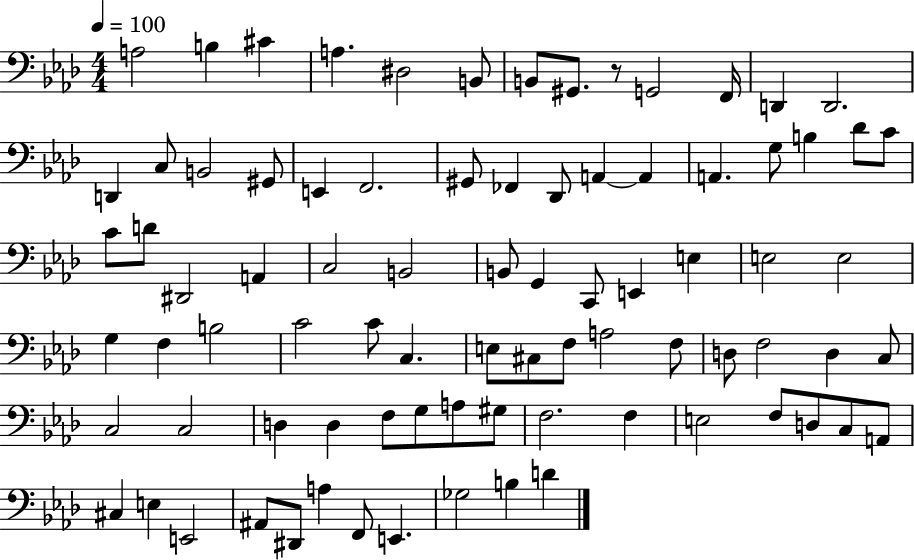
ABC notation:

X:1
T:
M:4/4
L:1/8
Q:1/4=100
K:Ab clef=bass
=A,4 =B,2 ^C2 | =A,3 ^D,4 =B,, | =B,, ^G,,3/2 z =G,,4 F,,/2 | =D,,2 =D,,6 |
=D,,2 C, =B,,4 ^G,, | =E,,2 F,,6 | ^G,, _F,,2 D,, =A,,2- =A,,2 | =A,,3 G, =B,2 D C |
C =D ^D,,4 =A,,2 | C,4 =B,,4 | =B,, G,,2 C,, =E,,2 =E,2 | =E,4 =E,4 |
G,2 F,2 =B,4 | C4 C C,3 | =E, ^C, F, =A,4 F, | =D, F,4 =D,2 C, |
C,4 C,4 | =D,2 =D,2 F, G, =A, ^G, | F,6 F,2 | =E,4 F, =D, C, =A,, |
^C,2 =E,2 =E,,4 | ^A,, ^D,, =A,2 F,, =E,,3 | _G,4 =B,2 =D2 |]